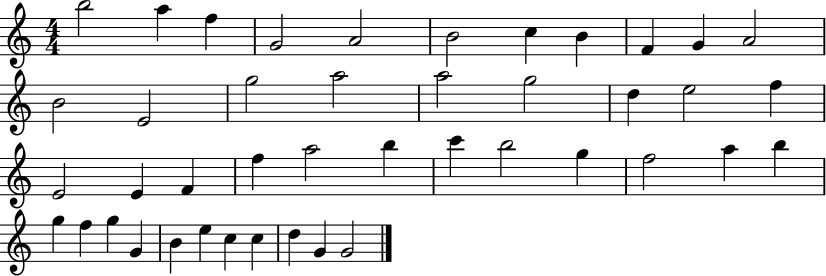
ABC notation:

X:1
T:
M:4/4
L:1/8
K:C
b4 a2 f2 | G4 A4 | B4 c2 B2 | F2 G2 A4 |
B4 E4 | g4 a4 | a4 g4 | d2 e4 f2 |
E4 E2 F2 | f2 a4 b2 | c'2 b4 g2 | f4 a2 b2 |
g2 f2 g2 G2 | B2 e2 c2 c2 | d2 G2 G4 |]